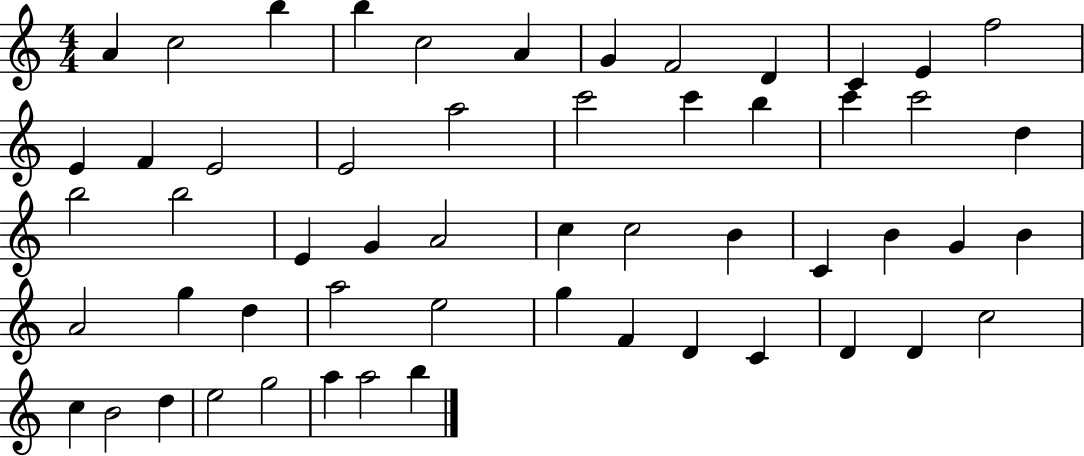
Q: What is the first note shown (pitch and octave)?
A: A4